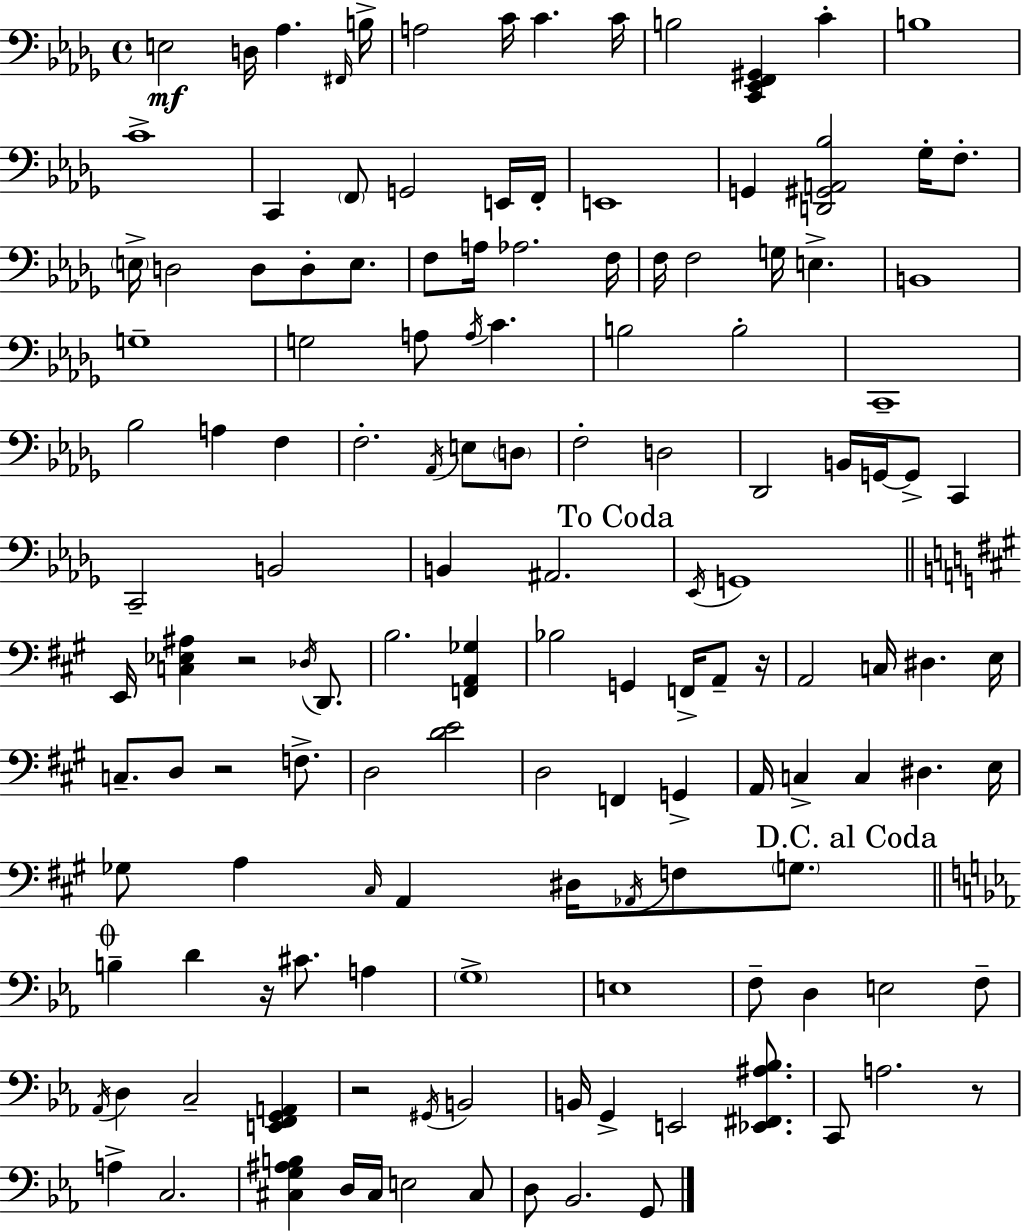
X:1
T:
M:C
L:1/8
K:Bbm clef=bass
!mf!=E,4 =D,/2 A,3 {^F,,/2} !accent!=B,/2 | =A,4 C/2 C3 C/2 | =B,4 [C,,E,,F,,^G,,]2 .C2 | =B,8 |
!accent!C8 | C,,2 F,, =G,,4 =E,,/2 .F,,/2 | =E,,8 | =G,,2 [=D,,^G,,=A,,B,]4 ._G,/2 .F,3/2 |
!accent!=E,/2 =D,4 =D, .=D, =E,3/2 | F, =A,/2 _A,6 F,/2 | F,/2 F,4 =G,/2 !accent!=E,3 | =B,,8 |
!tenuto!=G,8 | =G,4 =A, {/=A,/2} C3 | =B,4 .=B,4 | !tenuto!C,,8 |
B,4 =A,2 F,2 | .F,6 {/A,,/2} =E, =D, | .F,4 =D,4 | D,,4 =B,,/2 =G,,/2- !accent!=G,, C,,2 |
!tenuto!C,,4 =B,,4 | =B,,2 ^A,,6 "^To Coda"| {/E,,/2} =G,,8 ||
K:A clef=bass
E,,/2 [=C,_E,^A,]2 z4 {/_D,/2} =D,,3/2 | B,6 [=F,,A,,_G,]2 | _B,4 =G,,2 !accent!=F,,/2 !tenuto!A,, z/2 | A,,4 =C,/2 ^D,3 E,/2 |
!tenuto!=C,3/2 D, z4 !accent!=F,3/2 | D,4 [DE]4 | D,4 =F,,2 !accent!=G,,2 | A,,/2 !accent!=C,2 =C,2 ^D,3 E,/2 |
_G, A,2 {C,/2} A,,2 ^D,/2 {/_A,,/2} =F, =G,3/2 "^D.C. al Coda"||
K:Cm clef=bass
!coda!!tenuto!=B,2 D2 z/2 ^C3/2 =A,2 | !accent!G,8 | =E,8 | !tenuto!F, D,2 =E,4 !tenuto!F, |
{/A,,/2} D,2 !tenuto!C,4 [=E,,F,,G,,=A,,]2 | z4 {/^G,,/2} =B,,4 | =B,,/2 !accent!G,,2 =E,,4 [_E,,^F,,^A,_B,]3/2 | C,, =A,6 z |
!accent!=A,2 C,6 | [^C,G,^A,=B,]2 D,/2 ^C,/2 =E,4 ^C, | D, B,,6 G,, |]